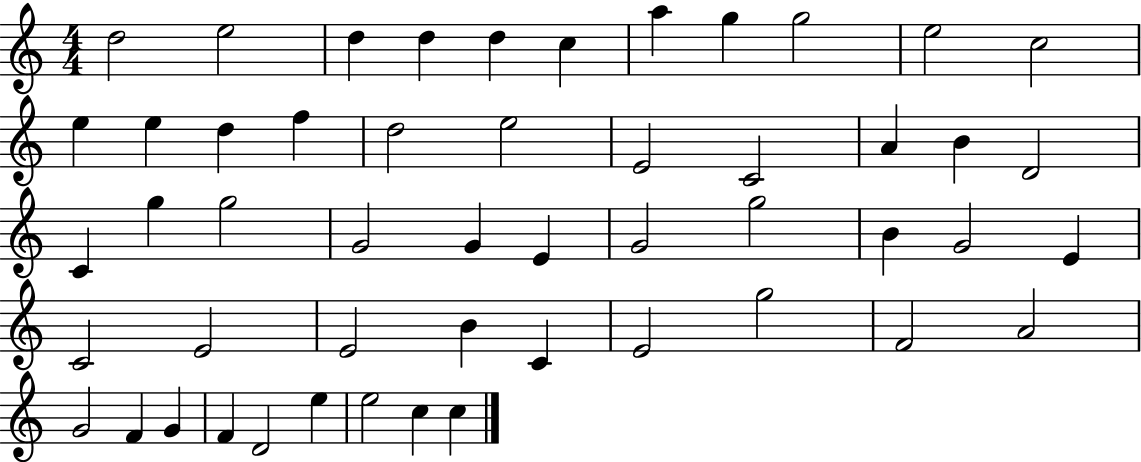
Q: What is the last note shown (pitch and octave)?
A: C5